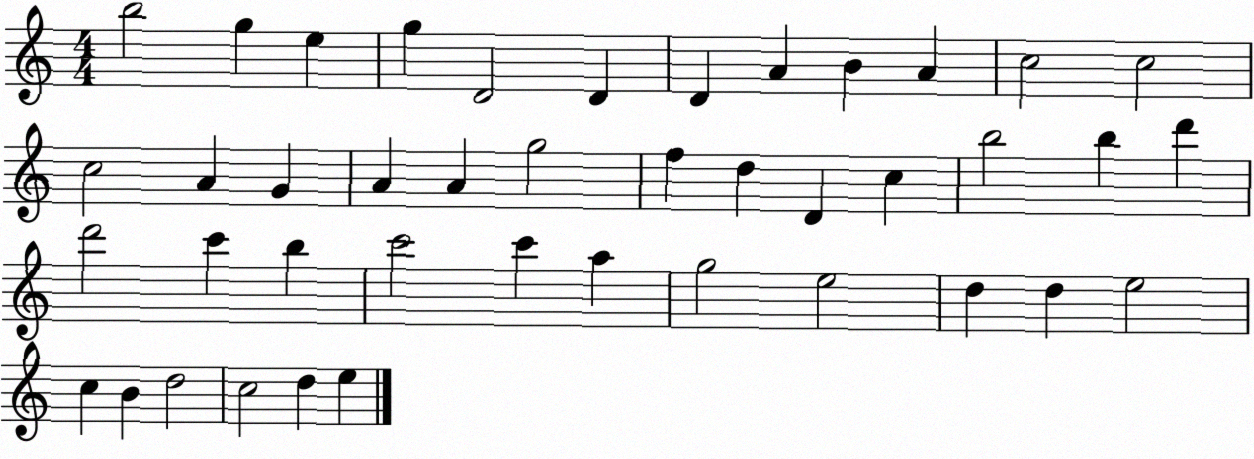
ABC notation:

X:1
T:
M:4/4
L:1/8
K:C
b4 g2 e2 | g2 D4 D2 | D2 A2 B2 A2 | c4 c4 |
c4 A2 G2 | A2 A2 g4 | f2 d2 D2 c2 | b4 b2 d'2 |
d'4 c'2 b2 | c'4 c'2 a2 | g4 e4 | d2 d2 e4 |
c2 B2 d4 | c4 d2 e2 |]